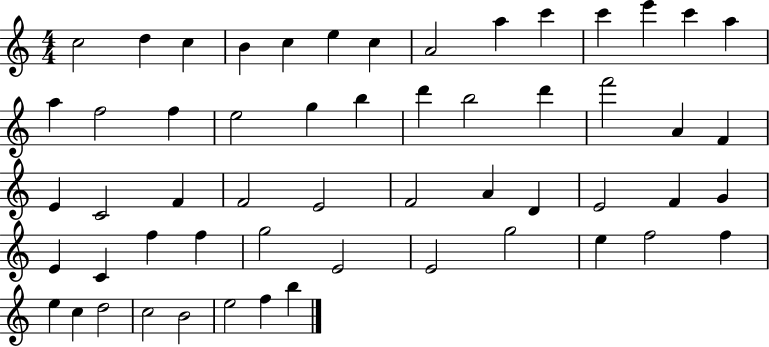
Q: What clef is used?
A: treble